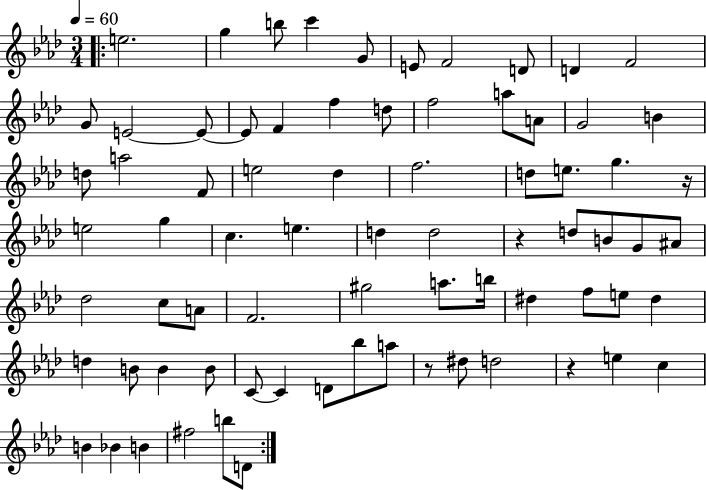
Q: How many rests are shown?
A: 4